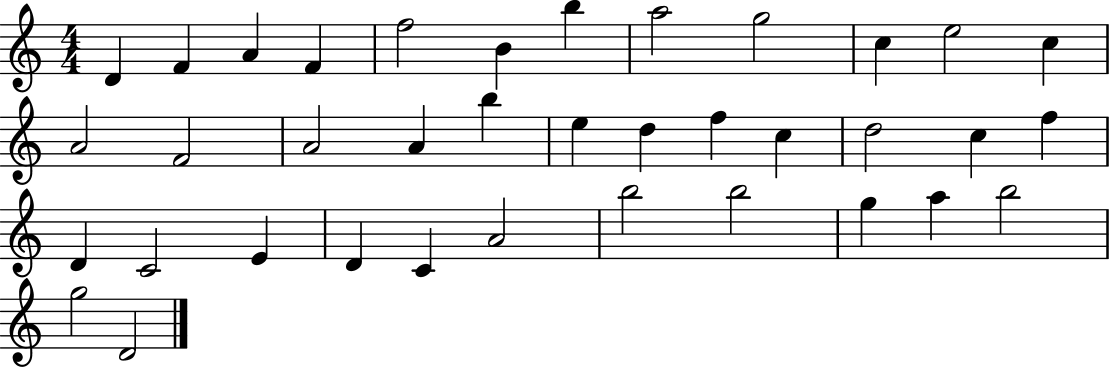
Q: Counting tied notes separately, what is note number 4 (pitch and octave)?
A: F4